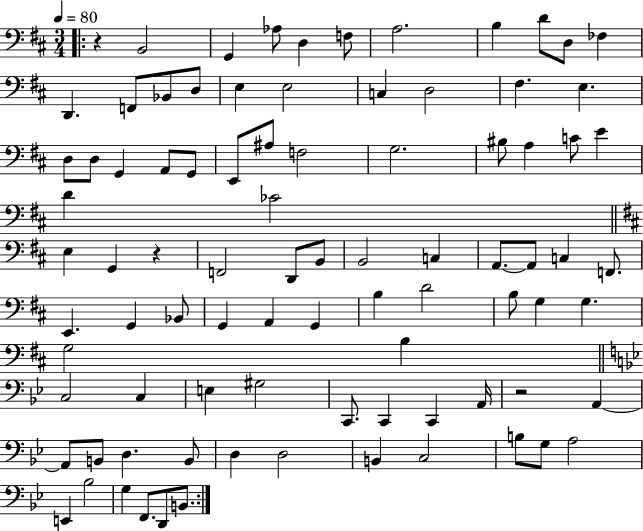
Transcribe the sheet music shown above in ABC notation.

X:1
T:
M:3/4
L:1/8
Q:1/4=80
K:D clef=bass
|: z2 B,,4 | G,,2 _A, D,2 =F, | A,6 | B,2 D D, _F,2 |
D,,3 =F,, _B,, D, | E,2 E,4 | =C,2 D,4 | F,3 E,3 |
D, D, G,,2 A,, G,, | E,, ^A, =F,4 | G,6 | ^B, A,2 =C E2 |
D2 _C4 ||
K:D clef=bass
E,2 G,,2 z2 | =F,,4 D,, B,, | B,,4 =C,2 | A,,3/2- A,, =C,2 =F,,3/2 |
E,,3 G,,2 _B,, | G,,2 A,,2 G,,2 | B,2 D4 | B, G,2 G,3 |
G,4 B,2 ||
K:Bb clef=bass
C,4 C,2 | =E,2 ^G,4 | C,,3/2 C,,2 C,,2 A,,/2 | z4 A,,2- |
A,, =B,, D,3 =B,, | D,2 D,4 | =B,,2 C,4 | =B, G, A,4 |
=E,,2 B,4 | G,2 F,,3/2 D,, =B,,3/2 :|